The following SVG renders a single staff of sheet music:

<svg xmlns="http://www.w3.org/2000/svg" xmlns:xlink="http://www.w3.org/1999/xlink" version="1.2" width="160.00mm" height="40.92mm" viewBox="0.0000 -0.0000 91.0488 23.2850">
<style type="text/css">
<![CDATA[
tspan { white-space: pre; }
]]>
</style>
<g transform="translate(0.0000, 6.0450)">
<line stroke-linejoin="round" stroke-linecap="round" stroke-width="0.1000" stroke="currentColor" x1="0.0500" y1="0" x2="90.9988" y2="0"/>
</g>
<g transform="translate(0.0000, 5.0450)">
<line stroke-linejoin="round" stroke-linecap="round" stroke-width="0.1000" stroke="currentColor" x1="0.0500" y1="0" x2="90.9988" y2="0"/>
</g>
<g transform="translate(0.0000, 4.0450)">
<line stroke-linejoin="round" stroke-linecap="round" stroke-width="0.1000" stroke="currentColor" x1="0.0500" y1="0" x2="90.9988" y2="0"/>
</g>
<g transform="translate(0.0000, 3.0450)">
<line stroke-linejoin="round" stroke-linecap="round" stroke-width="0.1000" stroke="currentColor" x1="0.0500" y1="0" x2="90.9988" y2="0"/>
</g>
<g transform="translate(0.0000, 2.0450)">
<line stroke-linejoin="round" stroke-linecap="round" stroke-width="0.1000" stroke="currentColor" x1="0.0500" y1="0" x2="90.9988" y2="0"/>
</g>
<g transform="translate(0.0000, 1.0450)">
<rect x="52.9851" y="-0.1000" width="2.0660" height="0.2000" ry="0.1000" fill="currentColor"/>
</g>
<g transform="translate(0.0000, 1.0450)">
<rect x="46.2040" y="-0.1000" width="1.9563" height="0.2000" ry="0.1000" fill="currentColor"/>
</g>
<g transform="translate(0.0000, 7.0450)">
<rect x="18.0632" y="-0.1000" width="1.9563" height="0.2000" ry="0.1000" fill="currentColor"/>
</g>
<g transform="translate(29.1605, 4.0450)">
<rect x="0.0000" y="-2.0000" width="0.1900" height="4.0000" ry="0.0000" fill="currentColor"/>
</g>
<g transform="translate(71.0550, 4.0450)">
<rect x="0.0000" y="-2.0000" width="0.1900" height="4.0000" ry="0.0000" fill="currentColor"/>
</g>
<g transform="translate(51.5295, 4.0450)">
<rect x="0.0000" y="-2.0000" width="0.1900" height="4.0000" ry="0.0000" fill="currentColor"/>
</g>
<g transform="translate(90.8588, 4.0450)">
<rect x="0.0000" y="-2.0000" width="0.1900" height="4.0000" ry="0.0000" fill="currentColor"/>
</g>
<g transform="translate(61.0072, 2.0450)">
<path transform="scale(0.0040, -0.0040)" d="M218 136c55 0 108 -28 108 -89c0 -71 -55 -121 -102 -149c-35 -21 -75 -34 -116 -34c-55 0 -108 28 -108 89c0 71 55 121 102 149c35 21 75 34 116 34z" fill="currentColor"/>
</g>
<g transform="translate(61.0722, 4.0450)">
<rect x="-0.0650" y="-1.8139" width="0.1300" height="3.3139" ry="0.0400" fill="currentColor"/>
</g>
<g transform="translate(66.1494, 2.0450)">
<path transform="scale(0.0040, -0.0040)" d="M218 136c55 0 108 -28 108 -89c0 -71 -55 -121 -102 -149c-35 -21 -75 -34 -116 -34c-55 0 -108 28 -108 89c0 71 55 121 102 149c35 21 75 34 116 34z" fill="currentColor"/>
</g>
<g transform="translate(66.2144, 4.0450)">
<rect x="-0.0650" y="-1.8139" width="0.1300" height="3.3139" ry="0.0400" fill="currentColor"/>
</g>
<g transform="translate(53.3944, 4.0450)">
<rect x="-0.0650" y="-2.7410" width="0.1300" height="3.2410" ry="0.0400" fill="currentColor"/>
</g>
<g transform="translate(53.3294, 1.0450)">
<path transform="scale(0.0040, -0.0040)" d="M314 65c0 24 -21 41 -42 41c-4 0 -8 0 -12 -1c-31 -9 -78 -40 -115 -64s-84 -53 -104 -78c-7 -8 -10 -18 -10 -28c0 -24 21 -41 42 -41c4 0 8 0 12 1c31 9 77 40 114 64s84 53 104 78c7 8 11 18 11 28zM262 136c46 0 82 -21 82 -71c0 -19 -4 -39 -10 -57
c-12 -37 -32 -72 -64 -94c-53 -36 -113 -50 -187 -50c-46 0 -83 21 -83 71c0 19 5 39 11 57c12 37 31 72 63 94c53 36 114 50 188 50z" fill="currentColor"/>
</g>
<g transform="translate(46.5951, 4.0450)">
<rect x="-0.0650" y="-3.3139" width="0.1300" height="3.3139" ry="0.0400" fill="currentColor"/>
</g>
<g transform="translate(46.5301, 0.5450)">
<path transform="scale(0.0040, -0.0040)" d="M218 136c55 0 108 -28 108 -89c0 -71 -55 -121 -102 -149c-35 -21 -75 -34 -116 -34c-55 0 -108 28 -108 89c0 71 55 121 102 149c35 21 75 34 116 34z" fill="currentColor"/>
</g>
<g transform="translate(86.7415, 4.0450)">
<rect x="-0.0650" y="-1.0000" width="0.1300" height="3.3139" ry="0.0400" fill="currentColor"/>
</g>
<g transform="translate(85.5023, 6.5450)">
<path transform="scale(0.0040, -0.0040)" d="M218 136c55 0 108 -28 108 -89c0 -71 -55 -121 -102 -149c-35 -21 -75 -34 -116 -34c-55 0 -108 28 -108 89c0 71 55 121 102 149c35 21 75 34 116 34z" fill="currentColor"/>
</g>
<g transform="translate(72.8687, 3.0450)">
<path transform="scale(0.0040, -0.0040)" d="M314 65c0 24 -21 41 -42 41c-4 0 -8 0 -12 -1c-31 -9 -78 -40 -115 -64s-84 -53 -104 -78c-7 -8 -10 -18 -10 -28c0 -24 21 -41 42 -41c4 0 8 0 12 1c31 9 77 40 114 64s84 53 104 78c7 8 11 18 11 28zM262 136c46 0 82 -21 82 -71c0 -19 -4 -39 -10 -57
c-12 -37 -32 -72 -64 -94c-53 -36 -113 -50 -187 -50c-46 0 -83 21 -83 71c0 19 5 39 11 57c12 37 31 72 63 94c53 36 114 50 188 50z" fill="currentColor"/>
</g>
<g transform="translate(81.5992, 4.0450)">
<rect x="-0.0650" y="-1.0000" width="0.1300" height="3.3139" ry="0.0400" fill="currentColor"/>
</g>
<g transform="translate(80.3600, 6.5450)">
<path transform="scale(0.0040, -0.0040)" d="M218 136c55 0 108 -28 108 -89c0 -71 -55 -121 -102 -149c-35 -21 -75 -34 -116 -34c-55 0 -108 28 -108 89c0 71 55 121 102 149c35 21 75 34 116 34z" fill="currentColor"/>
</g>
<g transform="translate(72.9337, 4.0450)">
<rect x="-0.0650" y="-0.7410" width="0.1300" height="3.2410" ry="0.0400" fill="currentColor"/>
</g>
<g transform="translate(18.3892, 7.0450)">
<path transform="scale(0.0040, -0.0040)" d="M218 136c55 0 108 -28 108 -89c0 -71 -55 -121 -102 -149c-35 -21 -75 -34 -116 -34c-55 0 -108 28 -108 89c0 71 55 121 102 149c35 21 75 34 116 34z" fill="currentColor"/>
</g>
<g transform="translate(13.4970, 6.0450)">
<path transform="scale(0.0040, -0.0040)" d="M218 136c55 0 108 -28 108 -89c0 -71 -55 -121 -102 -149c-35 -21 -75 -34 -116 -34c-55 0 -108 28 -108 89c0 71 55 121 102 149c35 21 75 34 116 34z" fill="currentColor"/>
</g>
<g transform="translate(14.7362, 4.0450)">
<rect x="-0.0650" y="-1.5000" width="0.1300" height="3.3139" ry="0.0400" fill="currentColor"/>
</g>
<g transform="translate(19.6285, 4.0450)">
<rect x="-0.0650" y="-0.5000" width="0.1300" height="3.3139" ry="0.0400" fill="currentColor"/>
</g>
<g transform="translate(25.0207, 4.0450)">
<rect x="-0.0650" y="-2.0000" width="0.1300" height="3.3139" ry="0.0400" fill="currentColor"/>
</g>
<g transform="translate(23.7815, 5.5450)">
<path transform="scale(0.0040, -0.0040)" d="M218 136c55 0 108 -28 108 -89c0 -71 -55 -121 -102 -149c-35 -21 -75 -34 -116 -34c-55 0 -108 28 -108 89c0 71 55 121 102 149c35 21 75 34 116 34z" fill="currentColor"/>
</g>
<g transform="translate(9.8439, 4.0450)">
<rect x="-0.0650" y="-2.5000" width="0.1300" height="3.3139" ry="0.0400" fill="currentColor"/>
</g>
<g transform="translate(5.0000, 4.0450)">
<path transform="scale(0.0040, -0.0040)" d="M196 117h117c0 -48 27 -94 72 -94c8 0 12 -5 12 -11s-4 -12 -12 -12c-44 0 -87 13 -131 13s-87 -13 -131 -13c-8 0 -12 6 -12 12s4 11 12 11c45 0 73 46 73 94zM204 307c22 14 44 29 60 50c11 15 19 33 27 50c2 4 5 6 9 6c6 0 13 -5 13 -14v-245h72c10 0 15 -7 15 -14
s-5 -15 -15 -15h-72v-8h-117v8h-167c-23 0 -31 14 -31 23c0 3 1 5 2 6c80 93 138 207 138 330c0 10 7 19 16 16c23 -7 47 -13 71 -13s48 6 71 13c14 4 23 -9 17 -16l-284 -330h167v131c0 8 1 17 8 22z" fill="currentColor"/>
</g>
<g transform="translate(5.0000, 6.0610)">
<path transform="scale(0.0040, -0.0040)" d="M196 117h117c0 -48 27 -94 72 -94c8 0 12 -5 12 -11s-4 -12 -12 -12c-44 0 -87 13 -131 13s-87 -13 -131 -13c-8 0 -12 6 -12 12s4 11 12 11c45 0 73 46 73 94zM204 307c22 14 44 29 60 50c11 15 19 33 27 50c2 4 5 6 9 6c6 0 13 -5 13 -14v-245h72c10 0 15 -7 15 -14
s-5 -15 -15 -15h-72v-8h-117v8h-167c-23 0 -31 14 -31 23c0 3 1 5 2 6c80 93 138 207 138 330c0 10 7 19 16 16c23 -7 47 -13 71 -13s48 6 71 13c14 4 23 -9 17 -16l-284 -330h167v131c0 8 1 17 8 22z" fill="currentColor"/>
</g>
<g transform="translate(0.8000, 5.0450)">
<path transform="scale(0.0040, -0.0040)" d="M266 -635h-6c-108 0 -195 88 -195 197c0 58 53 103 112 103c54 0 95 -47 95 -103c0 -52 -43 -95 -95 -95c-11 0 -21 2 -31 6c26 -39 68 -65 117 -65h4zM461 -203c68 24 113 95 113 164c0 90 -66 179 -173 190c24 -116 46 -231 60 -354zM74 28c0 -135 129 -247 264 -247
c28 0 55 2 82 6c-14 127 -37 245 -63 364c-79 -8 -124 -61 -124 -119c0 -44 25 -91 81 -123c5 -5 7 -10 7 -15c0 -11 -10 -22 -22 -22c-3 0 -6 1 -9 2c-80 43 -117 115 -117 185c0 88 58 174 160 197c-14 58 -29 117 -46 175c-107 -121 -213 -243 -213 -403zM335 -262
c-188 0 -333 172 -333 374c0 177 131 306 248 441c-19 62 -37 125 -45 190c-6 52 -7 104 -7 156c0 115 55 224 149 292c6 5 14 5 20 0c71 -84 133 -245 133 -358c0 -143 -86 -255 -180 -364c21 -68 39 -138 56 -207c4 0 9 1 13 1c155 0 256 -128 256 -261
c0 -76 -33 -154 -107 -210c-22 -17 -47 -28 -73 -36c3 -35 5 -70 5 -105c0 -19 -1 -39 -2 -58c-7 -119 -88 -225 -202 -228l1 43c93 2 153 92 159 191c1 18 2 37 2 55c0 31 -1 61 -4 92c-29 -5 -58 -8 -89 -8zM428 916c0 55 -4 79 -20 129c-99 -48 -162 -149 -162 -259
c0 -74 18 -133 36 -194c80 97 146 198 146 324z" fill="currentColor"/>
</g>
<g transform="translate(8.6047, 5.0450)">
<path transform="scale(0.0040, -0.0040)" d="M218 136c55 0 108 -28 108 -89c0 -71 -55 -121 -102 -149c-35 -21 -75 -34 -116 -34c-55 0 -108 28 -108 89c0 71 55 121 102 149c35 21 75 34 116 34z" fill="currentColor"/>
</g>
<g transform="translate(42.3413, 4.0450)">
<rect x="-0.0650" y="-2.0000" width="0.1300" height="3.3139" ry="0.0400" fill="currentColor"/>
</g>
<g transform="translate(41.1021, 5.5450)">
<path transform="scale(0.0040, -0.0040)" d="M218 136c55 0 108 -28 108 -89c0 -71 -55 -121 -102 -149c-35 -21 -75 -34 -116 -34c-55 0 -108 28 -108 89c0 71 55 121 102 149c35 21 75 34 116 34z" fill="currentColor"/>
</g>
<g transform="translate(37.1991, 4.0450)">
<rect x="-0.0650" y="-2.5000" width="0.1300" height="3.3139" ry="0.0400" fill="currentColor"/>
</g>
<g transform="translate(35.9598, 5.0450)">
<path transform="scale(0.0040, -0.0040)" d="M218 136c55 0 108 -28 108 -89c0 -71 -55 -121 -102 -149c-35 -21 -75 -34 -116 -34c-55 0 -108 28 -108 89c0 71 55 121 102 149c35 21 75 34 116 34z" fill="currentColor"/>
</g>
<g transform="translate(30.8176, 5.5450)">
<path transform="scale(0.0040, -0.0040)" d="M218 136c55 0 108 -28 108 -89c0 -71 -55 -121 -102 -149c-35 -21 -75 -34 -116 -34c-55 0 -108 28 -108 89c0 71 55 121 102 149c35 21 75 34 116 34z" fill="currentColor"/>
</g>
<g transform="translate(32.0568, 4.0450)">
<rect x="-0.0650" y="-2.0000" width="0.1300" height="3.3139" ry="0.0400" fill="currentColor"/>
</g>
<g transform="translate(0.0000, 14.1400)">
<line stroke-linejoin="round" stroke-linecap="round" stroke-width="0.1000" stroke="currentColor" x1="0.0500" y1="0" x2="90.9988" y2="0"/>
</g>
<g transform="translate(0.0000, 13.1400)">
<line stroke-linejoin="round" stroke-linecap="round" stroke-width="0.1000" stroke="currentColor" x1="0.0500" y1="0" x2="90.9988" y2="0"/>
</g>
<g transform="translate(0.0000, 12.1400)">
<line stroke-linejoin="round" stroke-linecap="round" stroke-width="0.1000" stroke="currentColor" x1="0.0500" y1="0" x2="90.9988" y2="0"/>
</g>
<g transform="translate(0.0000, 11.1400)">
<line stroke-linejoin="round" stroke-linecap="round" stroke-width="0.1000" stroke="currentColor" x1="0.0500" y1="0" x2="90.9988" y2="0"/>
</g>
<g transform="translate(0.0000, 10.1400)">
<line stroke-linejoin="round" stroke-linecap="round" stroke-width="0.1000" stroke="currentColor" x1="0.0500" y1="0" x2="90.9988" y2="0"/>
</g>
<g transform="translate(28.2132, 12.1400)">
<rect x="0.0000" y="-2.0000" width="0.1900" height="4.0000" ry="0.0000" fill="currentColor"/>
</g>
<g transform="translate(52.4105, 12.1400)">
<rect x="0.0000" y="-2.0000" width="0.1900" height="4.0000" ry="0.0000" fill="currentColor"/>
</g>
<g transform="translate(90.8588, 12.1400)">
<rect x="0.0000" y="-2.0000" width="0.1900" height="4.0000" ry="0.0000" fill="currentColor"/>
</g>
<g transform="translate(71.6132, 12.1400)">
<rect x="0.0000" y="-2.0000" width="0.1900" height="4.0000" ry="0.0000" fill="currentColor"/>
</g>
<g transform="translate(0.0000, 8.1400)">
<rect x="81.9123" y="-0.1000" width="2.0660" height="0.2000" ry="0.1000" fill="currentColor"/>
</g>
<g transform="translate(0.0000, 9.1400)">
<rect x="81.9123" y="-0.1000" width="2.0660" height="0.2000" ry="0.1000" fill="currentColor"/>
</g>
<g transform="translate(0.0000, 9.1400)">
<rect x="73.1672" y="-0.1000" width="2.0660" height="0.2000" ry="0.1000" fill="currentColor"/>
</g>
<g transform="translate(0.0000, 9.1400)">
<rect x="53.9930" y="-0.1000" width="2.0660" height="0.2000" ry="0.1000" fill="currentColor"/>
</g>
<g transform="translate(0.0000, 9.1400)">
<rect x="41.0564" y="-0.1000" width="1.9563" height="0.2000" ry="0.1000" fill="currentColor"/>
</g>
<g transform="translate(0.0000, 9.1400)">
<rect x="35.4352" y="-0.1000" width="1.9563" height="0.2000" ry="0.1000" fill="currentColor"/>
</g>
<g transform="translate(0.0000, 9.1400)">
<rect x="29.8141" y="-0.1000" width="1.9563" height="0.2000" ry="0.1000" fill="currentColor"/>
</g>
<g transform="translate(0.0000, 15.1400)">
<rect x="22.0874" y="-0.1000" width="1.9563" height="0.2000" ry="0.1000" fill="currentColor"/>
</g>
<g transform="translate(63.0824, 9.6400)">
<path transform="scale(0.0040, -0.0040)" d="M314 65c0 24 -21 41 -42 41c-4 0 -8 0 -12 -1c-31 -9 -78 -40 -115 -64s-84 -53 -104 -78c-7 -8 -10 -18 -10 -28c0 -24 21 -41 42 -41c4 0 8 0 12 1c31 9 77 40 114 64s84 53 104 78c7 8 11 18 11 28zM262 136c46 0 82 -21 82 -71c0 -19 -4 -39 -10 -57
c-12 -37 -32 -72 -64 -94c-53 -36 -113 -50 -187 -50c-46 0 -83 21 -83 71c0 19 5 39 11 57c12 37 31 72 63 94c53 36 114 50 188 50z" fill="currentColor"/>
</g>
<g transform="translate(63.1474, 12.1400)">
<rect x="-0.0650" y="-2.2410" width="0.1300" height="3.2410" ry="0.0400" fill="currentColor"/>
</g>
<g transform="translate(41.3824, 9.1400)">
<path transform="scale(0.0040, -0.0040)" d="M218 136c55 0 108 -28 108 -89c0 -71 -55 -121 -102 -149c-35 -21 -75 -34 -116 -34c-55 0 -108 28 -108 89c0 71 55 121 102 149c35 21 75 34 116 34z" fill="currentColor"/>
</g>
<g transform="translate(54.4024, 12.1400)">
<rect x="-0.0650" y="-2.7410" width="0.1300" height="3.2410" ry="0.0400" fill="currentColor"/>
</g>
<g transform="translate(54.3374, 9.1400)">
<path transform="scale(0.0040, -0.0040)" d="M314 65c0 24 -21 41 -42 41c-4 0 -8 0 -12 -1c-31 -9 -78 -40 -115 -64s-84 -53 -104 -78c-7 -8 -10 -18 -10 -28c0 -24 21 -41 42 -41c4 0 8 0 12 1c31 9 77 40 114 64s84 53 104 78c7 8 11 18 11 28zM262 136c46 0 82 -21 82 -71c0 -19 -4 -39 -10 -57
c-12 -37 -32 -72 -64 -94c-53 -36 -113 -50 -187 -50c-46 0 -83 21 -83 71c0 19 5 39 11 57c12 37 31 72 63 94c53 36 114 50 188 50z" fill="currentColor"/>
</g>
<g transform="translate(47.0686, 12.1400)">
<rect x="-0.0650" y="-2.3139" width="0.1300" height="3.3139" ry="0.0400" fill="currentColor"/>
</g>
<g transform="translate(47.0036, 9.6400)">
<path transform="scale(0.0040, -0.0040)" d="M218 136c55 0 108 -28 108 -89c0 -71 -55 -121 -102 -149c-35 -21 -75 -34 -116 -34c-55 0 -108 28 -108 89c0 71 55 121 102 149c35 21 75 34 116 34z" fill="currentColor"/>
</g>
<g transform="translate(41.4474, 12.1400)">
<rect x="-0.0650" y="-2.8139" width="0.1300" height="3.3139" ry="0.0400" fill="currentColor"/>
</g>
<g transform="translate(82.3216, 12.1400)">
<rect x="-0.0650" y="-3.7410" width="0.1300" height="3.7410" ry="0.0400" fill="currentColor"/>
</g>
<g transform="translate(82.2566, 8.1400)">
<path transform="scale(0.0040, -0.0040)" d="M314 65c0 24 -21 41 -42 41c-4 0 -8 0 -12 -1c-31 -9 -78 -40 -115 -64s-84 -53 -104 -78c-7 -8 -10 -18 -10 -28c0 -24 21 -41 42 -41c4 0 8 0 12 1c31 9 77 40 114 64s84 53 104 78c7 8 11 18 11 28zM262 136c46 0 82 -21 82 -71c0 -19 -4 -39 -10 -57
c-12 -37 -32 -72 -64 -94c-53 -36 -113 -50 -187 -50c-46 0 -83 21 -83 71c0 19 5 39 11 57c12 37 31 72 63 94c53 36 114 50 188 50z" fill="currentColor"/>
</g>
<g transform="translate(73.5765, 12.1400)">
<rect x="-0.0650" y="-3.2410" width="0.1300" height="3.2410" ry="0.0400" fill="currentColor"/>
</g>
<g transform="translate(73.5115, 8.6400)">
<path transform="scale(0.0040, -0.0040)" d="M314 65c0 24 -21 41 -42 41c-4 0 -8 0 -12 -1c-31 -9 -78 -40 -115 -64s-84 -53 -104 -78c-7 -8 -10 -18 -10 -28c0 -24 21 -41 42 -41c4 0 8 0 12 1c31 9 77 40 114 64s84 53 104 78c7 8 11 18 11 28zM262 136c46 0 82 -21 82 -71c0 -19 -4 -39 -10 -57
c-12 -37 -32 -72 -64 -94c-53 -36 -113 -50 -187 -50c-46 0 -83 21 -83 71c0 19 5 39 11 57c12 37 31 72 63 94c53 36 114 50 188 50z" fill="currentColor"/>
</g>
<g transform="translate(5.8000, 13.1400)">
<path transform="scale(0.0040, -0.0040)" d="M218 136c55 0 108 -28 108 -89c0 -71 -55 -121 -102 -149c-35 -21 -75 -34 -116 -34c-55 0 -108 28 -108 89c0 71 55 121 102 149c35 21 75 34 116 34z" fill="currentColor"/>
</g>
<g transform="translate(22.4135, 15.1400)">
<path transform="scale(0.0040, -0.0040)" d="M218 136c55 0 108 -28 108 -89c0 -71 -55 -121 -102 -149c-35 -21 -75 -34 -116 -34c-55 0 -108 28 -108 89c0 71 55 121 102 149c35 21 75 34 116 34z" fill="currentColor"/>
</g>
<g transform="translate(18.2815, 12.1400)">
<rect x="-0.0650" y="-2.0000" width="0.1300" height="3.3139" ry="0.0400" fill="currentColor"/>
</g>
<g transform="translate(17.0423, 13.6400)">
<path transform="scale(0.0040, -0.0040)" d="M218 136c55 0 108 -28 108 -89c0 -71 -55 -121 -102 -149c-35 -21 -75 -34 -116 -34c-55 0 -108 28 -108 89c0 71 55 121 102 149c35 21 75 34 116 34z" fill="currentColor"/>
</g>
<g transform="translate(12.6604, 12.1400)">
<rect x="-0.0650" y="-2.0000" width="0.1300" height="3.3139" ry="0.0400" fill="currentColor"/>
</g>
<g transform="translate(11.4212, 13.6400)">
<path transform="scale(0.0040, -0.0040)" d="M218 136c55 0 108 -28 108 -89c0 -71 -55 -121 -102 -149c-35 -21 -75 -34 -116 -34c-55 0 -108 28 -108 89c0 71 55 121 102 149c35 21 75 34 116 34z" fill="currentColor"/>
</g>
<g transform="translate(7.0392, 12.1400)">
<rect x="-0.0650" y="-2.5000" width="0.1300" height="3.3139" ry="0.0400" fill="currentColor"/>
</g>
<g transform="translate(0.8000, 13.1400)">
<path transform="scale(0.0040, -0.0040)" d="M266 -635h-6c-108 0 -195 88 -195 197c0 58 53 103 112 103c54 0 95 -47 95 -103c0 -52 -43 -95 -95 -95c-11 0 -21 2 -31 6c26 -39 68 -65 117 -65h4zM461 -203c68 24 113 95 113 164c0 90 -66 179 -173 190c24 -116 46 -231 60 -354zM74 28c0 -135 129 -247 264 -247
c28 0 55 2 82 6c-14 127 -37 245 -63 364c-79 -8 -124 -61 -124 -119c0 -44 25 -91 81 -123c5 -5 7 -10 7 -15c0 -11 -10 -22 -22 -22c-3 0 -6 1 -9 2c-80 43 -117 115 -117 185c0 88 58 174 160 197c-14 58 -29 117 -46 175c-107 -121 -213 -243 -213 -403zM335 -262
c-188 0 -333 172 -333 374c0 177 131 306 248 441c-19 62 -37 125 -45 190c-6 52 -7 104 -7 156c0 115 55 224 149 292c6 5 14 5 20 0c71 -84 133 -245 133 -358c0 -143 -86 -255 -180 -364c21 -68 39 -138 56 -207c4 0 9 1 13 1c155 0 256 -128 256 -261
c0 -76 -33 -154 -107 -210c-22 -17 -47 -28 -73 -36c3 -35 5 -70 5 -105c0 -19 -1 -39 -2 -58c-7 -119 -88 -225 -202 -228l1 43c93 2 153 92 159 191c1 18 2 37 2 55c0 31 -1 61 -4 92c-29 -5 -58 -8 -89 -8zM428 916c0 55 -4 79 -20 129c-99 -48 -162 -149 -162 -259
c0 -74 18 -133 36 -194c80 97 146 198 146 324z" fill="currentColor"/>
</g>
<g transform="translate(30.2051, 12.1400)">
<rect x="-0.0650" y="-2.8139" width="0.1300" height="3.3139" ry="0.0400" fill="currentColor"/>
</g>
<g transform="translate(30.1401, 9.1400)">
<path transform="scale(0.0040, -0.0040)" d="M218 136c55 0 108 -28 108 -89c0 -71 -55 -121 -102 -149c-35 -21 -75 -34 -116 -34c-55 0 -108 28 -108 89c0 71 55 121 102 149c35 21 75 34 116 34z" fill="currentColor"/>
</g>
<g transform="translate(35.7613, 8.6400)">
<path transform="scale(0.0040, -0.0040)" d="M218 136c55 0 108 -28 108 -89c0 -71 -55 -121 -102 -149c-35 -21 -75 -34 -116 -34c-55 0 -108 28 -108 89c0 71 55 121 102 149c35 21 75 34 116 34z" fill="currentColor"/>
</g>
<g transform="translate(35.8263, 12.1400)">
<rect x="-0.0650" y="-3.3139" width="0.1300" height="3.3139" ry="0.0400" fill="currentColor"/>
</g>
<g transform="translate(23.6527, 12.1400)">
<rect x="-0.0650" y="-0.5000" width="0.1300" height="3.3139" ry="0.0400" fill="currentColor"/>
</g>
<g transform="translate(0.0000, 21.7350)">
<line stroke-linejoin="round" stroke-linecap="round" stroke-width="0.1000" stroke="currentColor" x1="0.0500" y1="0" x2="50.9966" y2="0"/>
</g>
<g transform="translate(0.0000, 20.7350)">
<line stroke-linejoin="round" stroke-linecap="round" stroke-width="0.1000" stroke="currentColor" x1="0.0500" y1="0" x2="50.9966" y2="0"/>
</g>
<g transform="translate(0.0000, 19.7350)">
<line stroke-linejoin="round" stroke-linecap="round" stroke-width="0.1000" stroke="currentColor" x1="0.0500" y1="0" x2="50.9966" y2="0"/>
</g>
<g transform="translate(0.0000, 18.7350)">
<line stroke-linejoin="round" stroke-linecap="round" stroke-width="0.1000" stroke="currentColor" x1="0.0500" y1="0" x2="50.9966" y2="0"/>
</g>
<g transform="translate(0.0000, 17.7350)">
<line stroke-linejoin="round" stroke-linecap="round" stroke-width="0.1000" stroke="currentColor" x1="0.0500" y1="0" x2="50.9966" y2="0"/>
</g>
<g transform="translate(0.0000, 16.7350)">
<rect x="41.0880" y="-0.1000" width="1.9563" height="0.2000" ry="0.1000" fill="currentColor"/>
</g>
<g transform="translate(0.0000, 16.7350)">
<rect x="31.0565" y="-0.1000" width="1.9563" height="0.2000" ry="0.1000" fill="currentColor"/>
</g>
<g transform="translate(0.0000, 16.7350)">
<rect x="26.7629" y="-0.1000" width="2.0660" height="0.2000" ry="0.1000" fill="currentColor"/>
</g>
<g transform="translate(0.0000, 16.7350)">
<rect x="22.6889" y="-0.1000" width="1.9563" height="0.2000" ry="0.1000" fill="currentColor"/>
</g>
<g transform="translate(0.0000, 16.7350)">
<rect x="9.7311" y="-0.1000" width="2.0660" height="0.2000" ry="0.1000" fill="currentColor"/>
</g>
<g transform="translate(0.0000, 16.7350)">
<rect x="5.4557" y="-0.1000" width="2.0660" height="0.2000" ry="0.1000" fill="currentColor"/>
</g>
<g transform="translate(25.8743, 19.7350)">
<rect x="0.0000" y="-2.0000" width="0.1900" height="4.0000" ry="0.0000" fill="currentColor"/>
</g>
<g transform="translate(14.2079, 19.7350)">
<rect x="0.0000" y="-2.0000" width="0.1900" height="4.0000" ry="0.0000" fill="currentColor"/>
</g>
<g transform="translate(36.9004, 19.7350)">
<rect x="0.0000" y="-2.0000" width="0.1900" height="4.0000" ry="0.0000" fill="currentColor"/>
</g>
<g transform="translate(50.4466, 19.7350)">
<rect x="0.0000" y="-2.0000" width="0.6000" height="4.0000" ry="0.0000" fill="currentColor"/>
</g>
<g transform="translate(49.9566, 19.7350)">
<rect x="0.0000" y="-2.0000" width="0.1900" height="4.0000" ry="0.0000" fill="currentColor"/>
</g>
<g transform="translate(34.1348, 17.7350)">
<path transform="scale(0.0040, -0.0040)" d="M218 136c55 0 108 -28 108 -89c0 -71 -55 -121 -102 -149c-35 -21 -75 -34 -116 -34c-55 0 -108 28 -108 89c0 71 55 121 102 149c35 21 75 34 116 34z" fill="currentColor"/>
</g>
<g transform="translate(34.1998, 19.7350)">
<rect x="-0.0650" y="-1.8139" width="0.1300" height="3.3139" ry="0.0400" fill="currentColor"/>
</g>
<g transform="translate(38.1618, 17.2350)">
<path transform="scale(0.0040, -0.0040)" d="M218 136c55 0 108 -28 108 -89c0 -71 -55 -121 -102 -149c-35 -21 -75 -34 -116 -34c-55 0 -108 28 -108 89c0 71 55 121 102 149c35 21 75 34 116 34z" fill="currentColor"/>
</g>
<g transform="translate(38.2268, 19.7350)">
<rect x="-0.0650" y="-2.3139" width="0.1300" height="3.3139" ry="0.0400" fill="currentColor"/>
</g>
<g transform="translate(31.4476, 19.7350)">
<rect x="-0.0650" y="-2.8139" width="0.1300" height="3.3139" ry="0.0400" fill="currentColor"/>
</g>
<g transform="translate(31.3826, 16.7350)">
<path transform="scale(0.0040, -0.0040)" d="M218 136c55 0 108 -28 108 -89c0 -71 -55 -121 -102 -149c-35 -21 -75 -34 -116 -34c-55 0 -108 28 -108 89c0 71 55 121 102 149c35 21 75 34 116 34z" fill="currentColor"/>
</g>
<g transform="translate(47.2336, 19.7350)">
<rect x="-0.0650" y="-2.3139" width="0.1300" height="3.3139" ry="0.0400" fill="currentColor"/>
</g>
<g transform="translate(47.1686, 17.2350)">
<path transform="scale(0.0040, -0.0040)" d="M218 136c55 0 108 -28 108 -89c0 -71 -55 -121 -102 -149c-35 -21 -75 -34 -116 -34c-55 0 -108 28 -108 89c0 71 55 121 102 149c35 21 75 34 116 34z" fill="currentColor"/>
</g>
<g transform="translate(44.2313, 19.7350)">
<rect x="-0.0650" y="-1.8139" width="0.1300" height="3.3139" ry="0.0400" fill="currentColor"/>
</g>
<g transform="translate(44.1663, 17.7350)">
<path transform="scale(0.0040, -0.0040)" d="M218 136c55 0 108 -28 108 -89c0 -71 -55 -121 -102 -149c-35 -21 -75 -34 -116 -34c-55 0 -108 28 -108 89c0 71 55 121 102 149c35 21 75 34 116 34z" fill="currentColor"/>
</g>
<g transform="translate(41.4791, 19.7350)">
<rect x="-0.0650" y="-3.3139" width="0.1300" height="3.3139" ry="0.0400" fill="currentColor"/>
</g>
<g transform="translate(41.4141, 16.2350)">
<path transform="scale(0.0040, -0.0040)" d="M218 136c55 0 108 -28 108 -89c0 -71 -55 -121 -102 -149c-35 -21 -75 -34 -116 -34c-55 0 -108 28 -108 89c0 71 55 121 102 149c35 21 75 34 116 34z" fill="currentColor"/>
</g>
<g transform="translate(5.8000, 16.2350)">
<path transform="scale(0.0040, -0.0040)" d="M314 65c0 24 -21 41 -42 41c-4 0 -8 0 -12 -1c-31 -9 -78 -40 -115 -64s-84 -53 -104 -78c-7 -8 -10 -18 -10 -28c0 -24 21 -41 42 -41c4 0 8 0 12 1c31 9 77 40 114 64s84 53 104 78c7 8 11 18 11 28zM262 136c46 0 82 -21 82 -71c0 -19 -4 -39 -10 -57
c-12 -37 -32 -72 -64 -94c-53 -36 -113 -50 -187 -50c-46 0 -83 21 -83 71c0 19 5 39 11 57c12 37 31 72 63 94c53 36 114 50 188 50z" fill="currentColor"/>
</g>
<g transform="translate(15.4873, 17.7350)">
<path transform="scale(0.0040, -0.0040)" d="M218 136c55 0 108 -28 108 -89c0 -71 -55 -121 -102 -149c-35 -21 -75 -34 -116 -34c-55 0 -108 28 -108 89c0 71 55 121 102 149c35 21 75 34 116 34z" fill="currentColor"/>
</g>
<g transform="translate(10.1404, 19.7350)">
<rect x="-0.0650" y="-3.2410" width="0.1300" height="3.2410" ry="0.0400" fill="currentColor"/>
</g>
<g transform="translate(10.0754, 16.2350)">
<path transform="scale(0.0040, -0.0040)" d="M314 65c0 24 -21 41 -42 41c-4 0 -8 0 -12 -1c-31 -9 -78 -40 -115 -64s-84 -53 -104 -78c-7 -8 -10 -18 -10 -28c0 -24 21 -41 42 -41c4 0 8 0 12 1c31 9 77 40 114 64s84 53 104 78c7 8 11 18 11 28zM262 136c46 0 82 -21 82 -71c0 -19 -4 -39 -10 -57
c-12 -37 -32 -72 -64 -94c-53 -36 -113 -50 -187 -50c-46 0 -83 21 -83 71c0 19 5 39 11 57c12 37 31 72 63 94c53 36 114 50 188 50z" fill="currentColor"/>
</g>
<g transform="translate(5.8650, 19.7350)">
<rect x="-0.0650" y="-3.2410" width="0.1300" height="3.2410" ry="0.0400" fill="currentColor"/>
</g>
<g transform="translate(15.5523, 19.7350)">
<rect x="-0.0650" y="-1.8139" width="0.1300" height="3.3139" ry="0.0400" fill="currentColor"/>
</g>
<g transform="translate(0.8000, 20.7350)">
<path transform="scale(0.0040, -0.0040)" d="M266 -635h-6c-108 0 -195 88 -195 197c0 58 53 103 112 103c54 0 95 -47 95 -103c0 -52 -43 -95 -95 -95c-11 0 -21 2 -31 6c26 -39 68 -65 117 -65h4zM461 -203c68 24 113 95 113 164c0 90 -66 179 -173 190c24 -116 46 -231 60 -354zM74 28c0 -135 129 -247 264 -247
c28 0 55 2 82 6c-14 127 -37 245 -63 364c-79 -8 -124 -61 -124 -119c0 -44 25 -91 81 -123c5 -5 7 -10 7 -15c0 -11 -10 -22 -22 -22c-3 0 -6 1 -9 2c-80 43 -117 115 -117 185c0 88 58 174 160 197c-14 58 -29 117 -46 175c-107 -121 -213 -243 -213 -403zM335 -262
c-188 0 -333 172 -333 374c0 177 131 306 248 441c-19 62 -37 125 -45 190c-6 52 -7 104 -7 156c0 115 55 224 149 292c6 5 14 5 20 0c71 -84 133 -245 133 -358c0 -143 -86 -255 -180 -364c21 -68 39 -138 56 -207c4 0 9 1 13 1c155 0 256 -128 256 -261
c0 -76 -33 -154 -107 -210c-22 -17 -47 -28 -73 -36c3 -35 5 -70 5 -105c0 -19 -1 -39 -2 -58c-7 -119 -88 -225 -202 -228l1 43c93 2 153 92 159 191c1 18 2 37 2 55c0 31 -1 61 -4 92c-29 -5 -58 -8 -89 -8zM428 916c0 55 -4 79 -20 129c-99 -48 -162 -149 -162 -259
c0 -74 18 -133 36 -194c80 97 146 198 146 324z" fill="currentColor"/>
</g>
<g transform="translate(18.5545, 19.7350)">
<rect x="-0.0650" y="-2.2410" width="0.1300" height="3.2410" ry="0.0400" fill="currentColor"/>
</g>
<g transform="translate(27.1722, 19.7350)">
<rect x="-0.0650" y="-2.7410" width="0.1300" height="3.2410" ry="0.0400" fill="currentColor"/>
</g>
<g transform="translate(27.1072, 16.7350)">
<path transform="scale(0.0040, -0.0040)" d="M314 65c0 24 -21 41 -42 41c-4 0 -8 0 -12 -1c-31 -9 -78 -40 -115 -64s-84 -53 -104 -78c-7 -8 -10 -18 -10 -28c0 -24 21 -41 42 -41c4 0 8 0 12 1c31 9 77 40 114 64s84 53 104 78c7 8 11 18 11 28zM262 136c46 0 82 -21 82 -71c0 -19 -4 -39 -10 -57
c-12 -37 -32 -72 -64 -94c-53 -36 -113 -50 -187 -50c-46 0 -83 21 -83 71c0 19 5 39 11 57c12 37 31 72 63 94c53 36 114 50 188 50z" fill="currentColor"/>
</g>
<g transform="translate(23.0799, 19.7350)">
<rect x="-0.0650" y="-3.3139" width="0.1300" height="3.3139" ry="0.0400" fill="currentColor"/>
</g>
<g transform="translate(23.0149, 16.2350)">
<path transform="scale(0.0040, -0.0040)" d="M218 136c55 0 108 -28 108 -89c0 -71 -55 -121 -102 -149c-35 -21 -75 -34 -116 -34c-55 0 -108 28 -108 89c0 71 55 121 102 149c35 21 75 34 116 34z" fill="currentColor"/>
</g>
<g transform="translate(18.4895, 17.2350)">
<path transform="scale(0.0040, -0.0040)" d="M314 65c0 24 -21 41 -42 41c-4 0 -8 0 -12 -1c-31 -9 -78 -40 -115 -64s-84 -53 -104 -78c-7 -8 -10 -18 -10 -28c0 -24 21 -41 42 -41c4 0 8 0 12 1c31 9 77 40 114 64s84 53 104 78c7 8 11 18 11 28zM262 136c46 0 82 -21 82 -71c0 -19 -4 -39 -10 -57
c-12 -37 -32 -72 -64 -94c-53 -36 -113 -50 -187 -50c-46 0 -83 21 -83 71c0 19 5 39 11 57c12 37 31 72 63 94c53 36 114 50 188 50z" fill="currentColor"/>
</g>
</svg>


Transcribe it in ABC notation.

X:1
T:
M:4/4
L:1/8
K:C
G2 E2 C2 F2 | F2 G2 F2 b2 | a4 f2 f2 | d4 D2 D2 |
G2 F2 F2 C2 | a2 b2 a2 g2 | a4 g4 | b4 c'4 |
b4 b4 | f2 g4 b2 | a4 a2 f2 | g2 b2 f2 g2 |]